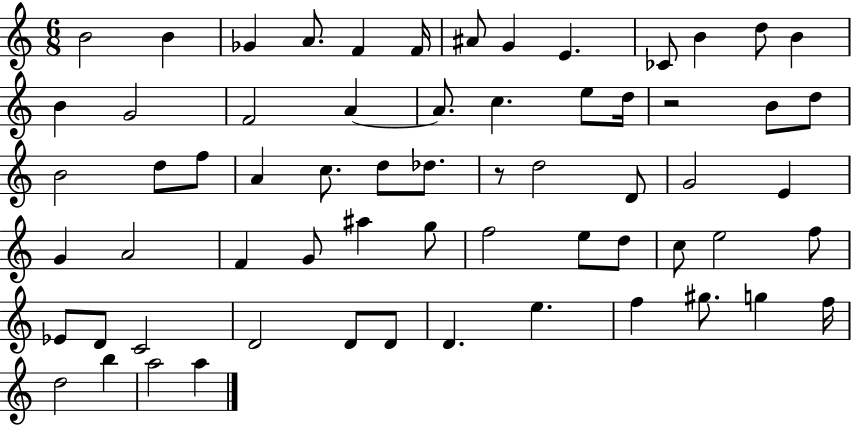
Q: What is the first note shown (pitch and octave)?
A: B4